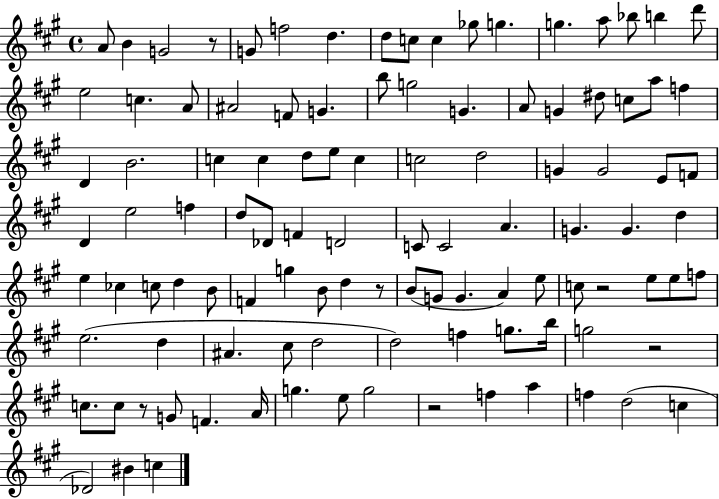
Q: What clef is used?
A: treble